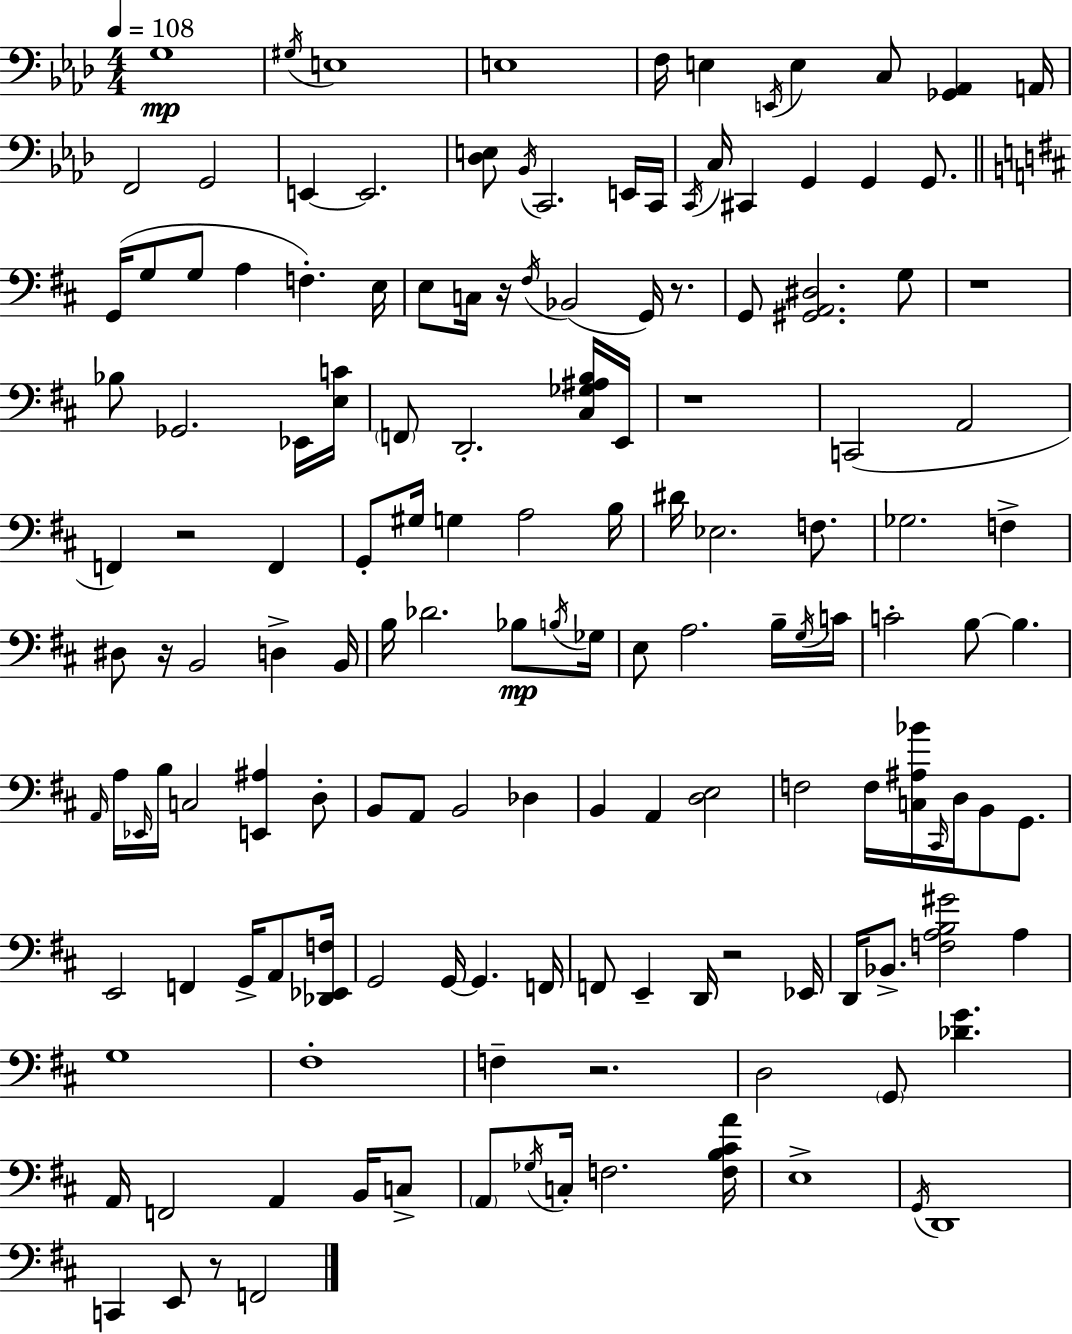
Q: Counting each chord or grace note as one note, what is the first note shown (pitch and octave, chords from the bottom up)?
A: G3